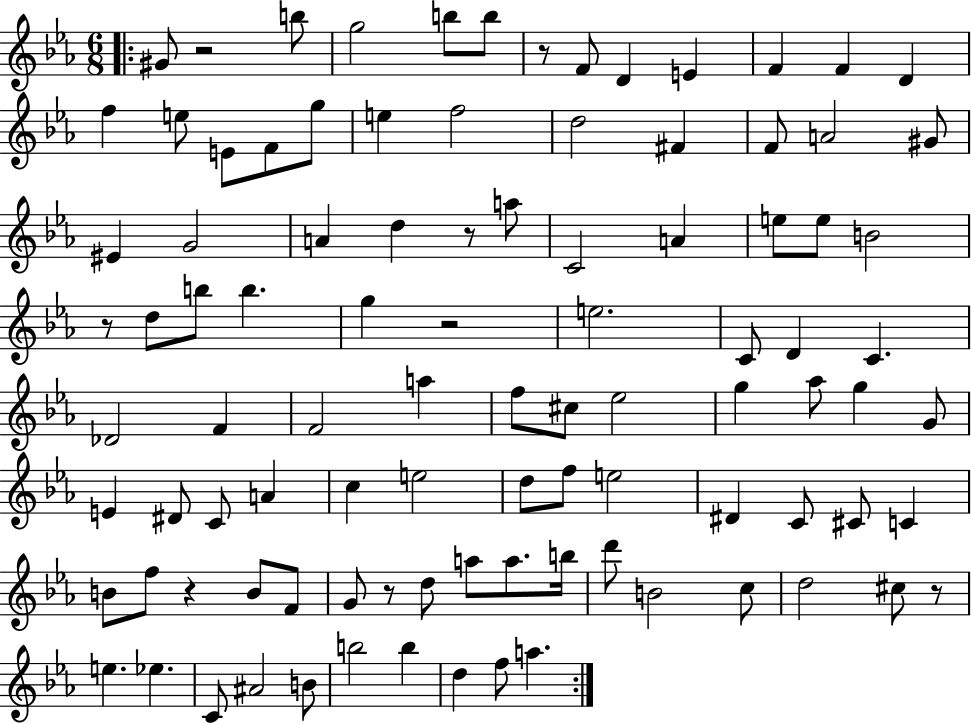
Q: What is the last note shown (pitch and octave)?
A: A5